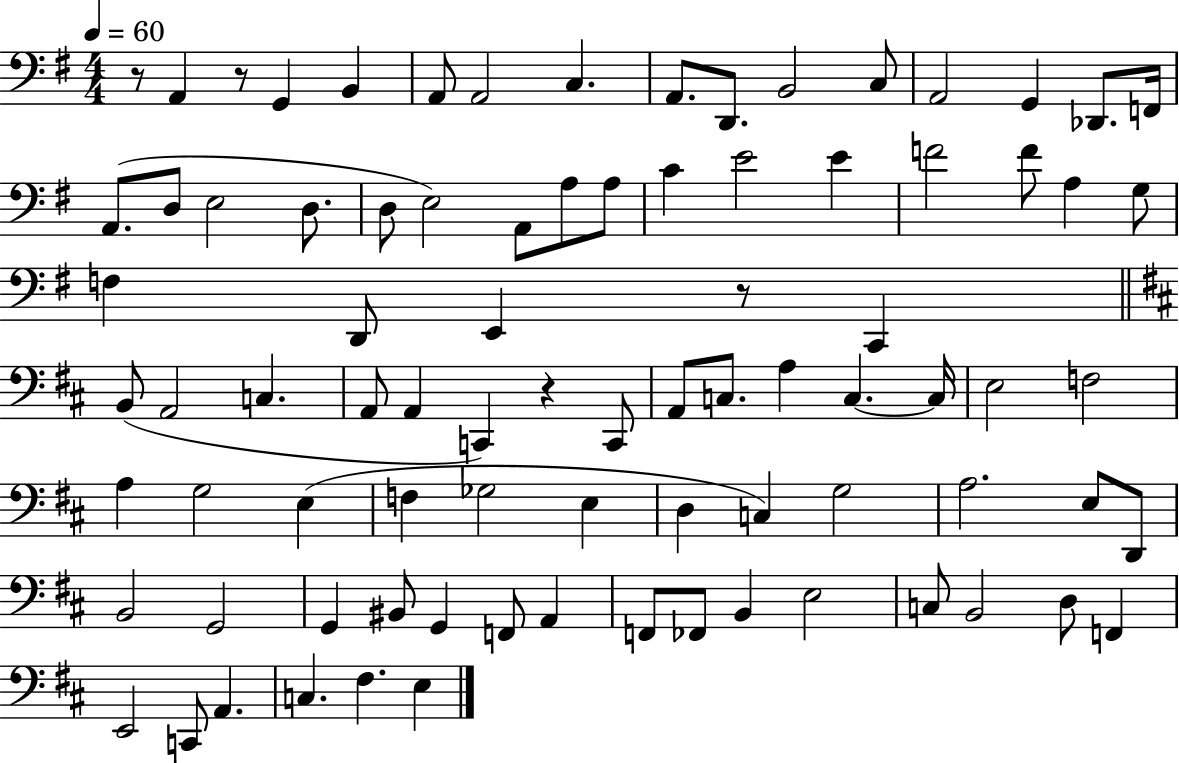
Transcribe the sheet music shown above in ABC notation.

X:1
T:
M:4/4
L:1/8
Q:1/4=60
K:G clef=bass
z A,,2 z G,,2 B,,2 | A,, A,,4 C,3 | A,,3/2 D,,3/2 B,,4 C, | A,,4 G,,2 _D,,3/2 =F,,/2 |
(A,,3/2 D, E,4 D,3/2 | D, E,4) A,, A, A, | C2 E4 E2 | =F4 =F A,2 G, |
=F,2 D,, E,,2 z C,,2 ||
K:Bm clef=bass
(B,, A,,4 =C,3 | A,, A,,2 =C,,2) z2 =C,, | A,, =C,3/2 A,2 =C,3- =C,/2 | E,4 =F,4 |
A,2 G,4 (E,2 | =F,2 _G,4 E,2 | D,2 =C,2) G,4 | A,6 E, D,, |
B,,4 G,,4 | G,,2 ^B,, G,,2 =F,, A,,2 | =F,, _F,, B,,2 E,4 | =C, B,,4 D, =F,,2 |
E,,4 =C,, A,,3 | =C,3 F,3 E,2 |]